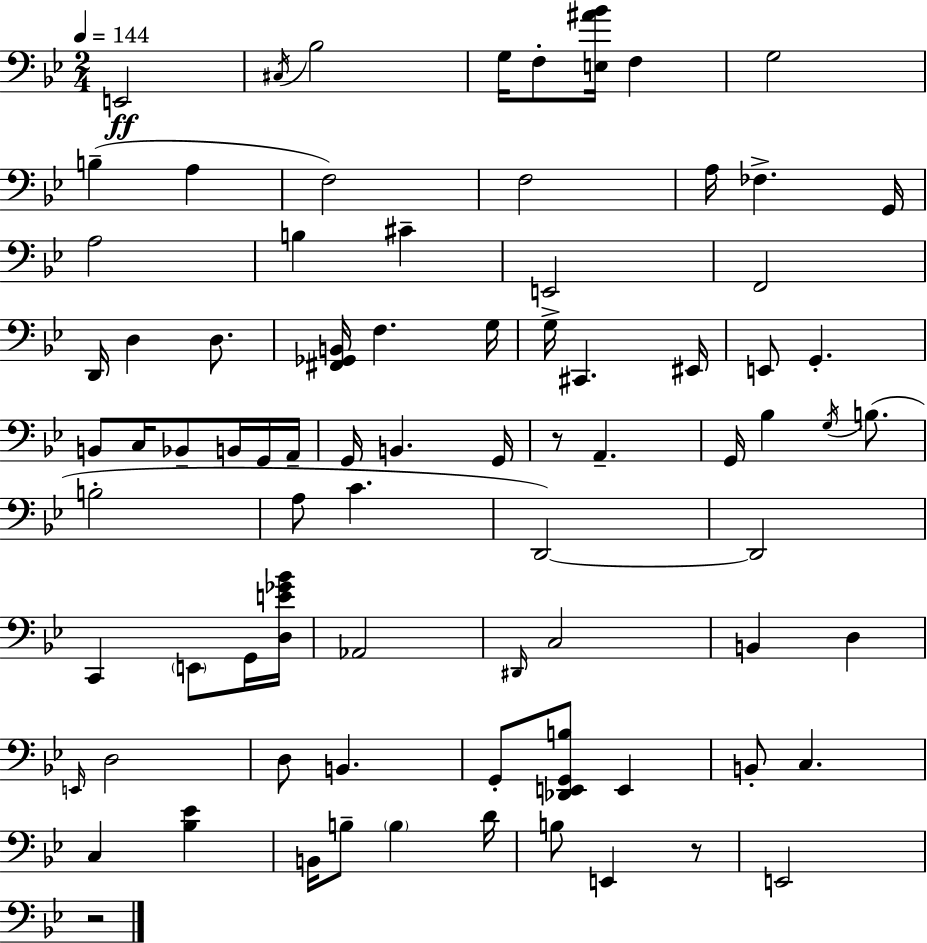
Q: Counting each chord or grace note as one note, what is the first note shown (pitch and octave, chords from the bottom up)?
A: E2